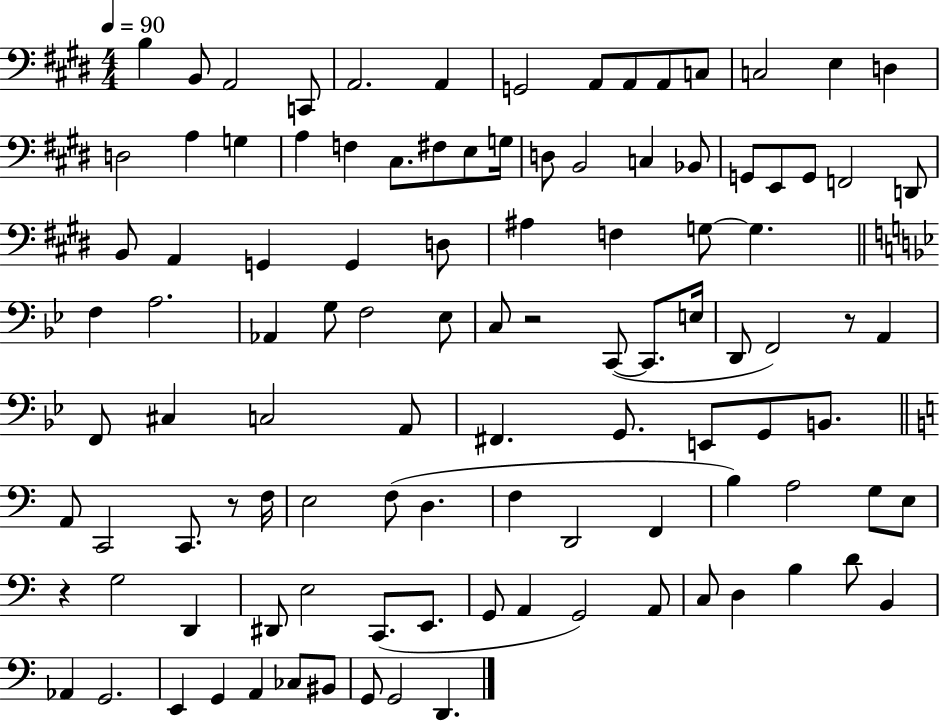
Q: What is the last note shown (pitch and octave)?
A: D2